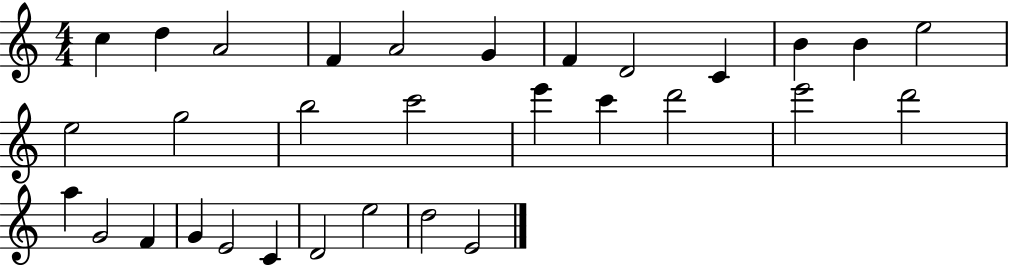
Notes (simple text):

C5/q D5/q A4/h F4/q A4/h G4/q F4/q D4/h C4/q B4/q B4/q E5/h E5/h G5/h B5/h C6/h E6/q C6/q D6/h E6/h D6/h A5/q G4/h F4/q G4/q E4/h C4/q D4/h E5/h D5/h E4/h